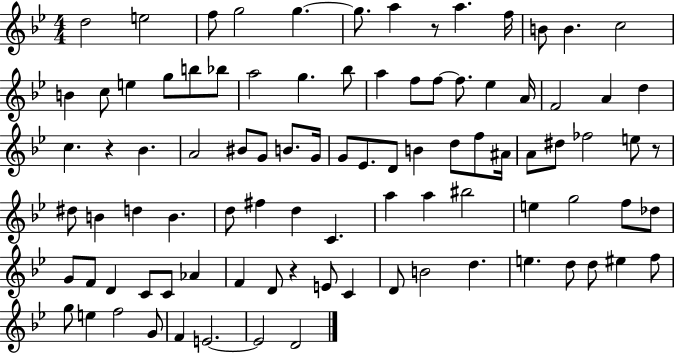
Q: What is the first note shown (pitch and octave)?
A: D5